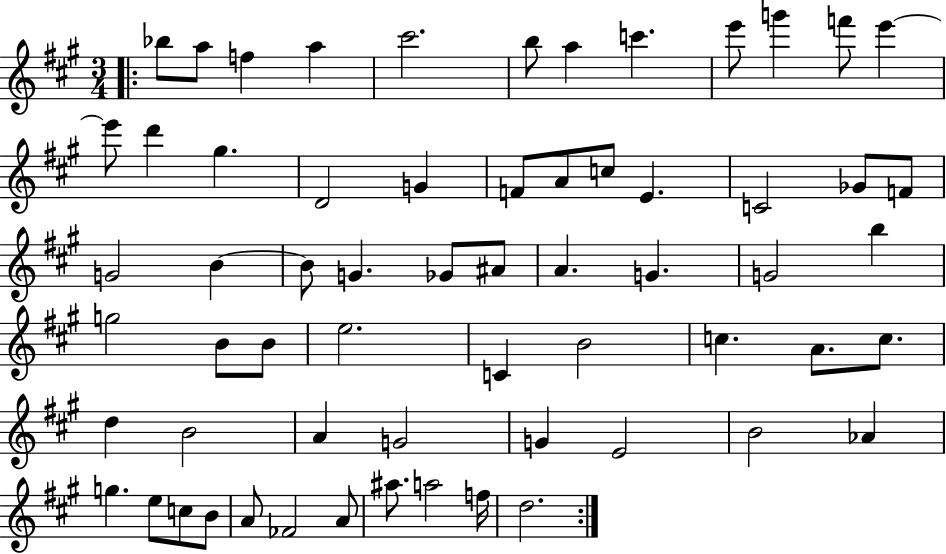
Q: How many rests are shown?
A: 0